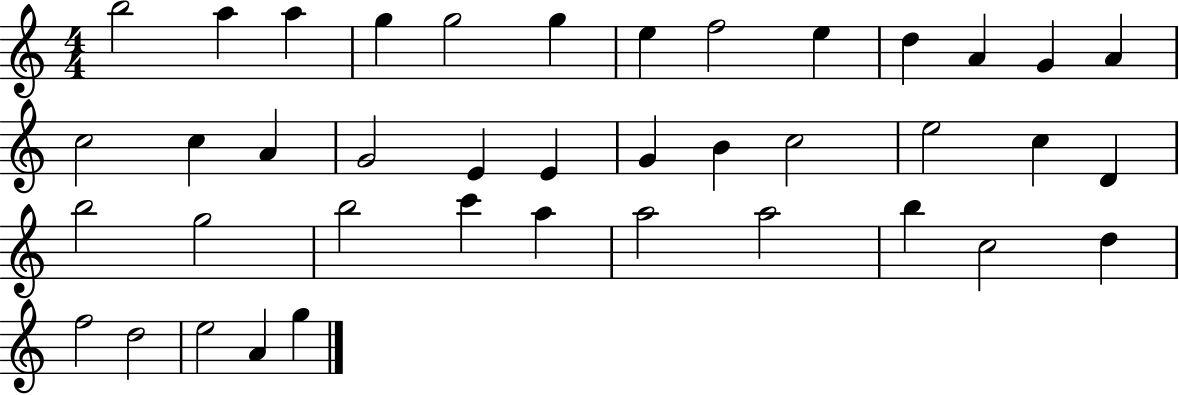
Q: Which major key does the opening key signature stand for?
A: C major